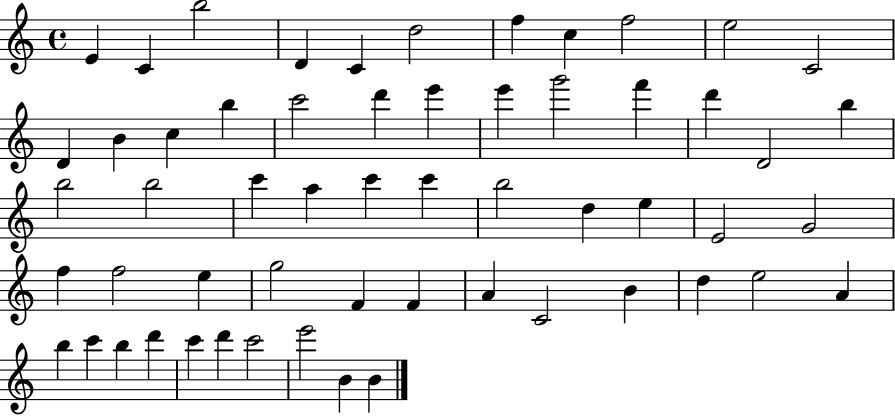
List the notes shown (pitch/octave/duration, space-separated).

E4/q C4/q B5/h D4/q C4/q D5/h F5/q C5/q F5/h E5/h C4/h D4/q B4/q C5/q B5/q C6/h D6/q E6/q E6/q G6/h F6/q D6/q D4/h B5/q B5/h B5/h C6/q A5/q C6/q C6/q B5/h D5/q E5/q E4/h G4/h F5/q F5/h E5/q G5/h F4/q F4/q A4/q C4/h B4/q D5/q E5/h A4/q B5/q C6/q B5/q D6/q C6/q D6/q C6/h E6/h B4/q B4/q